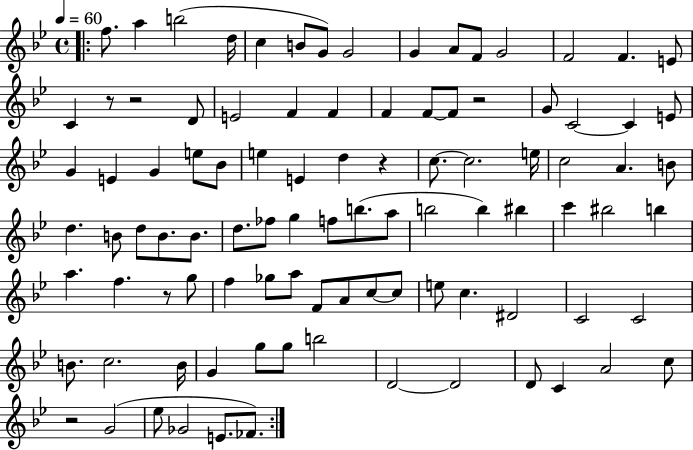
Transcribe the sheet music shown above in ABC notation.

X:1
T:
M:C
L:1/8
Q:1/4=60
K:Bb
|: f3/2 a2 (=b4 d/2 | c2 =B G) G4 | G2 A F G4 | F4 F3 =E |
C2 z z4 D | =E4 F2 F2 | F2 F- F z4 | G C4- C2 =E |
G2 =E2 G2 =e B | =e2 =E2 d2 z2 | c3/2- c6 =e/2 | c4 A3 =B |
d3 =B d =B3/2 =B3/2 | d3/2 _f g2 =f (=b3/2 a | =b4 =b2) ^b2 | c'2 ^b4 =b2 |
a3 f3 z g | f2 _g a F A c- c | =e c3 ^D4 | C4 C4 |
=B3/2 c6 =B/2 | G2 g g =b4 | D4- D4 | D C2 A4 c |
z4 (G4 | e _G4 =E3/2 _F3/2) :|